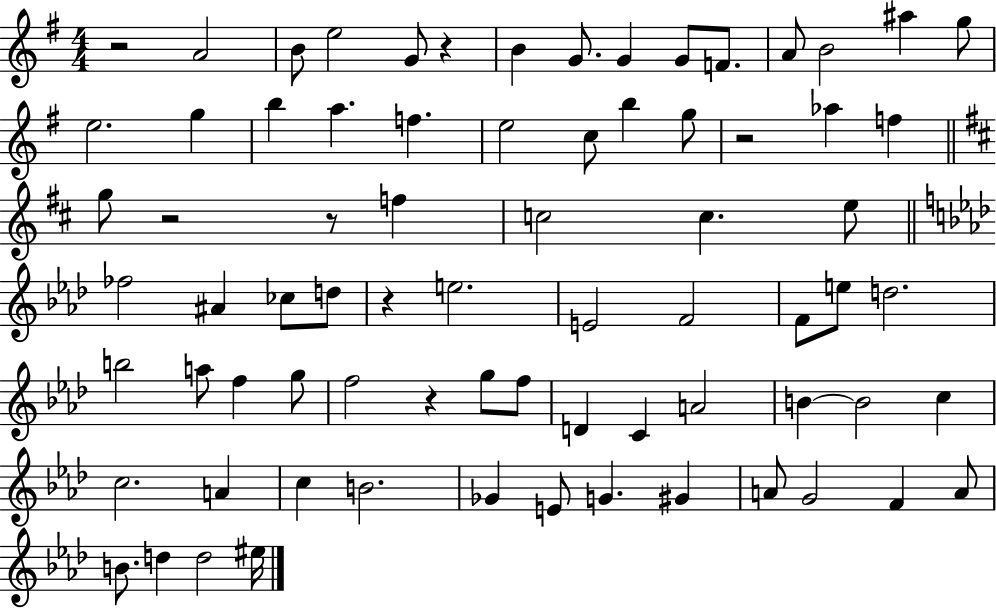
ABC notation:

X:1
T:
M:4/4
L:1/8
K:G
z4 A4 | B e4 G z2 | B2 G3/2 G2 G =F3/2 | A B4 ^a2 g |
e6 g2 | b2 a3 =f3 | e4 c b2 g | z4 _a2 =f2 ||
K:D
g z4 z =f2 | =c4 =c3 e ||
K:Ab
_f4 ^A2 _c =d | z2 =e6 | =E4 F4 | F =e =d6 |
=b4 =a f2 g | f4 z2 g f | =D2 C2 =A4 | =B2- =B4 c2 |
c6 =A2 | c2 =B6 | _G2 =E =G3 ^G2 | =A G4 F2 =A |
=B3/2 =d2 =d4 ^e/2 |]